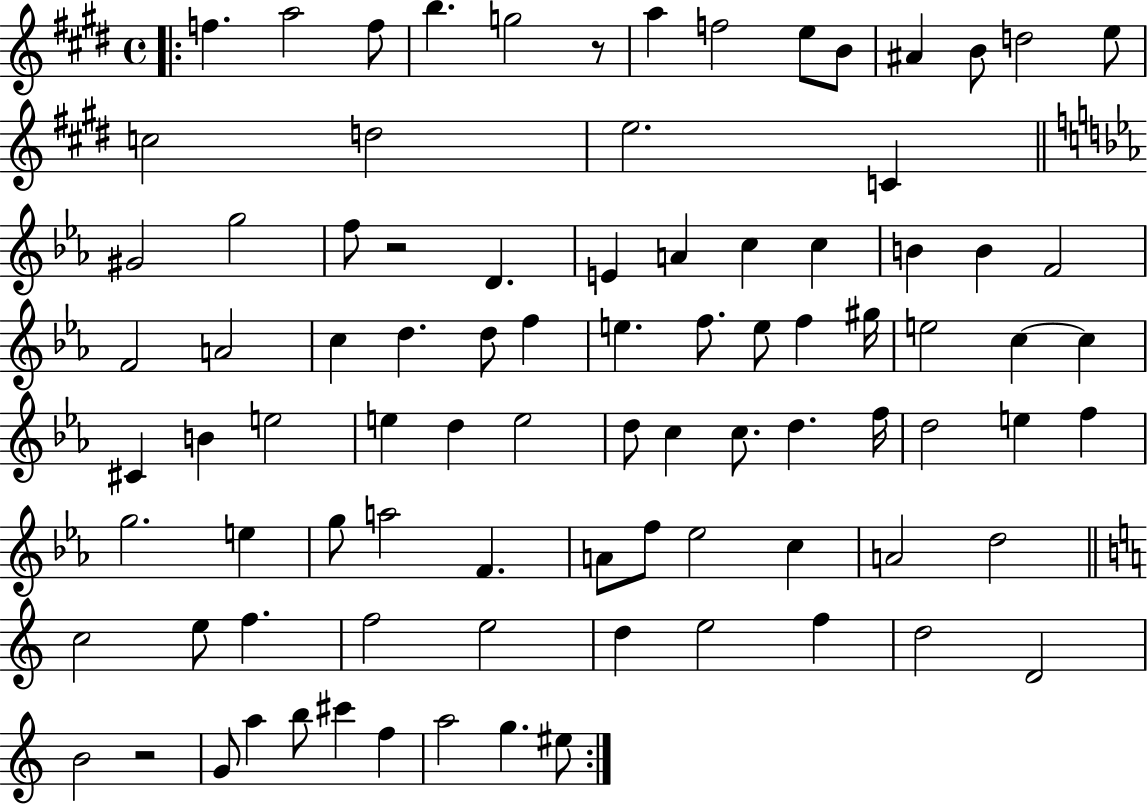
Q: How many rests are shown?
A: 3